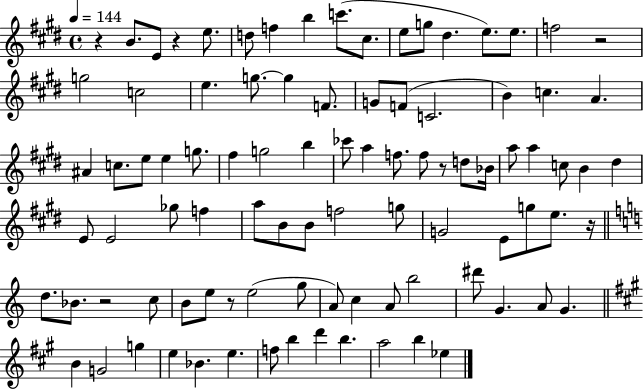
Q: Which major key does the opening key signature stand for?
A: E major